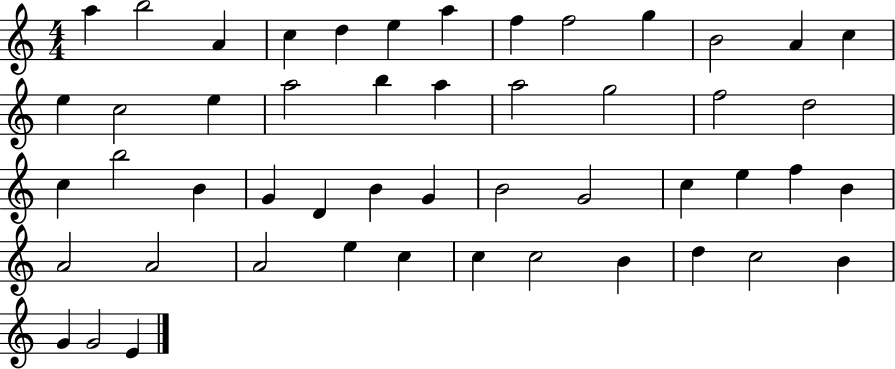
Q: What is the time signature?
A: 4/4